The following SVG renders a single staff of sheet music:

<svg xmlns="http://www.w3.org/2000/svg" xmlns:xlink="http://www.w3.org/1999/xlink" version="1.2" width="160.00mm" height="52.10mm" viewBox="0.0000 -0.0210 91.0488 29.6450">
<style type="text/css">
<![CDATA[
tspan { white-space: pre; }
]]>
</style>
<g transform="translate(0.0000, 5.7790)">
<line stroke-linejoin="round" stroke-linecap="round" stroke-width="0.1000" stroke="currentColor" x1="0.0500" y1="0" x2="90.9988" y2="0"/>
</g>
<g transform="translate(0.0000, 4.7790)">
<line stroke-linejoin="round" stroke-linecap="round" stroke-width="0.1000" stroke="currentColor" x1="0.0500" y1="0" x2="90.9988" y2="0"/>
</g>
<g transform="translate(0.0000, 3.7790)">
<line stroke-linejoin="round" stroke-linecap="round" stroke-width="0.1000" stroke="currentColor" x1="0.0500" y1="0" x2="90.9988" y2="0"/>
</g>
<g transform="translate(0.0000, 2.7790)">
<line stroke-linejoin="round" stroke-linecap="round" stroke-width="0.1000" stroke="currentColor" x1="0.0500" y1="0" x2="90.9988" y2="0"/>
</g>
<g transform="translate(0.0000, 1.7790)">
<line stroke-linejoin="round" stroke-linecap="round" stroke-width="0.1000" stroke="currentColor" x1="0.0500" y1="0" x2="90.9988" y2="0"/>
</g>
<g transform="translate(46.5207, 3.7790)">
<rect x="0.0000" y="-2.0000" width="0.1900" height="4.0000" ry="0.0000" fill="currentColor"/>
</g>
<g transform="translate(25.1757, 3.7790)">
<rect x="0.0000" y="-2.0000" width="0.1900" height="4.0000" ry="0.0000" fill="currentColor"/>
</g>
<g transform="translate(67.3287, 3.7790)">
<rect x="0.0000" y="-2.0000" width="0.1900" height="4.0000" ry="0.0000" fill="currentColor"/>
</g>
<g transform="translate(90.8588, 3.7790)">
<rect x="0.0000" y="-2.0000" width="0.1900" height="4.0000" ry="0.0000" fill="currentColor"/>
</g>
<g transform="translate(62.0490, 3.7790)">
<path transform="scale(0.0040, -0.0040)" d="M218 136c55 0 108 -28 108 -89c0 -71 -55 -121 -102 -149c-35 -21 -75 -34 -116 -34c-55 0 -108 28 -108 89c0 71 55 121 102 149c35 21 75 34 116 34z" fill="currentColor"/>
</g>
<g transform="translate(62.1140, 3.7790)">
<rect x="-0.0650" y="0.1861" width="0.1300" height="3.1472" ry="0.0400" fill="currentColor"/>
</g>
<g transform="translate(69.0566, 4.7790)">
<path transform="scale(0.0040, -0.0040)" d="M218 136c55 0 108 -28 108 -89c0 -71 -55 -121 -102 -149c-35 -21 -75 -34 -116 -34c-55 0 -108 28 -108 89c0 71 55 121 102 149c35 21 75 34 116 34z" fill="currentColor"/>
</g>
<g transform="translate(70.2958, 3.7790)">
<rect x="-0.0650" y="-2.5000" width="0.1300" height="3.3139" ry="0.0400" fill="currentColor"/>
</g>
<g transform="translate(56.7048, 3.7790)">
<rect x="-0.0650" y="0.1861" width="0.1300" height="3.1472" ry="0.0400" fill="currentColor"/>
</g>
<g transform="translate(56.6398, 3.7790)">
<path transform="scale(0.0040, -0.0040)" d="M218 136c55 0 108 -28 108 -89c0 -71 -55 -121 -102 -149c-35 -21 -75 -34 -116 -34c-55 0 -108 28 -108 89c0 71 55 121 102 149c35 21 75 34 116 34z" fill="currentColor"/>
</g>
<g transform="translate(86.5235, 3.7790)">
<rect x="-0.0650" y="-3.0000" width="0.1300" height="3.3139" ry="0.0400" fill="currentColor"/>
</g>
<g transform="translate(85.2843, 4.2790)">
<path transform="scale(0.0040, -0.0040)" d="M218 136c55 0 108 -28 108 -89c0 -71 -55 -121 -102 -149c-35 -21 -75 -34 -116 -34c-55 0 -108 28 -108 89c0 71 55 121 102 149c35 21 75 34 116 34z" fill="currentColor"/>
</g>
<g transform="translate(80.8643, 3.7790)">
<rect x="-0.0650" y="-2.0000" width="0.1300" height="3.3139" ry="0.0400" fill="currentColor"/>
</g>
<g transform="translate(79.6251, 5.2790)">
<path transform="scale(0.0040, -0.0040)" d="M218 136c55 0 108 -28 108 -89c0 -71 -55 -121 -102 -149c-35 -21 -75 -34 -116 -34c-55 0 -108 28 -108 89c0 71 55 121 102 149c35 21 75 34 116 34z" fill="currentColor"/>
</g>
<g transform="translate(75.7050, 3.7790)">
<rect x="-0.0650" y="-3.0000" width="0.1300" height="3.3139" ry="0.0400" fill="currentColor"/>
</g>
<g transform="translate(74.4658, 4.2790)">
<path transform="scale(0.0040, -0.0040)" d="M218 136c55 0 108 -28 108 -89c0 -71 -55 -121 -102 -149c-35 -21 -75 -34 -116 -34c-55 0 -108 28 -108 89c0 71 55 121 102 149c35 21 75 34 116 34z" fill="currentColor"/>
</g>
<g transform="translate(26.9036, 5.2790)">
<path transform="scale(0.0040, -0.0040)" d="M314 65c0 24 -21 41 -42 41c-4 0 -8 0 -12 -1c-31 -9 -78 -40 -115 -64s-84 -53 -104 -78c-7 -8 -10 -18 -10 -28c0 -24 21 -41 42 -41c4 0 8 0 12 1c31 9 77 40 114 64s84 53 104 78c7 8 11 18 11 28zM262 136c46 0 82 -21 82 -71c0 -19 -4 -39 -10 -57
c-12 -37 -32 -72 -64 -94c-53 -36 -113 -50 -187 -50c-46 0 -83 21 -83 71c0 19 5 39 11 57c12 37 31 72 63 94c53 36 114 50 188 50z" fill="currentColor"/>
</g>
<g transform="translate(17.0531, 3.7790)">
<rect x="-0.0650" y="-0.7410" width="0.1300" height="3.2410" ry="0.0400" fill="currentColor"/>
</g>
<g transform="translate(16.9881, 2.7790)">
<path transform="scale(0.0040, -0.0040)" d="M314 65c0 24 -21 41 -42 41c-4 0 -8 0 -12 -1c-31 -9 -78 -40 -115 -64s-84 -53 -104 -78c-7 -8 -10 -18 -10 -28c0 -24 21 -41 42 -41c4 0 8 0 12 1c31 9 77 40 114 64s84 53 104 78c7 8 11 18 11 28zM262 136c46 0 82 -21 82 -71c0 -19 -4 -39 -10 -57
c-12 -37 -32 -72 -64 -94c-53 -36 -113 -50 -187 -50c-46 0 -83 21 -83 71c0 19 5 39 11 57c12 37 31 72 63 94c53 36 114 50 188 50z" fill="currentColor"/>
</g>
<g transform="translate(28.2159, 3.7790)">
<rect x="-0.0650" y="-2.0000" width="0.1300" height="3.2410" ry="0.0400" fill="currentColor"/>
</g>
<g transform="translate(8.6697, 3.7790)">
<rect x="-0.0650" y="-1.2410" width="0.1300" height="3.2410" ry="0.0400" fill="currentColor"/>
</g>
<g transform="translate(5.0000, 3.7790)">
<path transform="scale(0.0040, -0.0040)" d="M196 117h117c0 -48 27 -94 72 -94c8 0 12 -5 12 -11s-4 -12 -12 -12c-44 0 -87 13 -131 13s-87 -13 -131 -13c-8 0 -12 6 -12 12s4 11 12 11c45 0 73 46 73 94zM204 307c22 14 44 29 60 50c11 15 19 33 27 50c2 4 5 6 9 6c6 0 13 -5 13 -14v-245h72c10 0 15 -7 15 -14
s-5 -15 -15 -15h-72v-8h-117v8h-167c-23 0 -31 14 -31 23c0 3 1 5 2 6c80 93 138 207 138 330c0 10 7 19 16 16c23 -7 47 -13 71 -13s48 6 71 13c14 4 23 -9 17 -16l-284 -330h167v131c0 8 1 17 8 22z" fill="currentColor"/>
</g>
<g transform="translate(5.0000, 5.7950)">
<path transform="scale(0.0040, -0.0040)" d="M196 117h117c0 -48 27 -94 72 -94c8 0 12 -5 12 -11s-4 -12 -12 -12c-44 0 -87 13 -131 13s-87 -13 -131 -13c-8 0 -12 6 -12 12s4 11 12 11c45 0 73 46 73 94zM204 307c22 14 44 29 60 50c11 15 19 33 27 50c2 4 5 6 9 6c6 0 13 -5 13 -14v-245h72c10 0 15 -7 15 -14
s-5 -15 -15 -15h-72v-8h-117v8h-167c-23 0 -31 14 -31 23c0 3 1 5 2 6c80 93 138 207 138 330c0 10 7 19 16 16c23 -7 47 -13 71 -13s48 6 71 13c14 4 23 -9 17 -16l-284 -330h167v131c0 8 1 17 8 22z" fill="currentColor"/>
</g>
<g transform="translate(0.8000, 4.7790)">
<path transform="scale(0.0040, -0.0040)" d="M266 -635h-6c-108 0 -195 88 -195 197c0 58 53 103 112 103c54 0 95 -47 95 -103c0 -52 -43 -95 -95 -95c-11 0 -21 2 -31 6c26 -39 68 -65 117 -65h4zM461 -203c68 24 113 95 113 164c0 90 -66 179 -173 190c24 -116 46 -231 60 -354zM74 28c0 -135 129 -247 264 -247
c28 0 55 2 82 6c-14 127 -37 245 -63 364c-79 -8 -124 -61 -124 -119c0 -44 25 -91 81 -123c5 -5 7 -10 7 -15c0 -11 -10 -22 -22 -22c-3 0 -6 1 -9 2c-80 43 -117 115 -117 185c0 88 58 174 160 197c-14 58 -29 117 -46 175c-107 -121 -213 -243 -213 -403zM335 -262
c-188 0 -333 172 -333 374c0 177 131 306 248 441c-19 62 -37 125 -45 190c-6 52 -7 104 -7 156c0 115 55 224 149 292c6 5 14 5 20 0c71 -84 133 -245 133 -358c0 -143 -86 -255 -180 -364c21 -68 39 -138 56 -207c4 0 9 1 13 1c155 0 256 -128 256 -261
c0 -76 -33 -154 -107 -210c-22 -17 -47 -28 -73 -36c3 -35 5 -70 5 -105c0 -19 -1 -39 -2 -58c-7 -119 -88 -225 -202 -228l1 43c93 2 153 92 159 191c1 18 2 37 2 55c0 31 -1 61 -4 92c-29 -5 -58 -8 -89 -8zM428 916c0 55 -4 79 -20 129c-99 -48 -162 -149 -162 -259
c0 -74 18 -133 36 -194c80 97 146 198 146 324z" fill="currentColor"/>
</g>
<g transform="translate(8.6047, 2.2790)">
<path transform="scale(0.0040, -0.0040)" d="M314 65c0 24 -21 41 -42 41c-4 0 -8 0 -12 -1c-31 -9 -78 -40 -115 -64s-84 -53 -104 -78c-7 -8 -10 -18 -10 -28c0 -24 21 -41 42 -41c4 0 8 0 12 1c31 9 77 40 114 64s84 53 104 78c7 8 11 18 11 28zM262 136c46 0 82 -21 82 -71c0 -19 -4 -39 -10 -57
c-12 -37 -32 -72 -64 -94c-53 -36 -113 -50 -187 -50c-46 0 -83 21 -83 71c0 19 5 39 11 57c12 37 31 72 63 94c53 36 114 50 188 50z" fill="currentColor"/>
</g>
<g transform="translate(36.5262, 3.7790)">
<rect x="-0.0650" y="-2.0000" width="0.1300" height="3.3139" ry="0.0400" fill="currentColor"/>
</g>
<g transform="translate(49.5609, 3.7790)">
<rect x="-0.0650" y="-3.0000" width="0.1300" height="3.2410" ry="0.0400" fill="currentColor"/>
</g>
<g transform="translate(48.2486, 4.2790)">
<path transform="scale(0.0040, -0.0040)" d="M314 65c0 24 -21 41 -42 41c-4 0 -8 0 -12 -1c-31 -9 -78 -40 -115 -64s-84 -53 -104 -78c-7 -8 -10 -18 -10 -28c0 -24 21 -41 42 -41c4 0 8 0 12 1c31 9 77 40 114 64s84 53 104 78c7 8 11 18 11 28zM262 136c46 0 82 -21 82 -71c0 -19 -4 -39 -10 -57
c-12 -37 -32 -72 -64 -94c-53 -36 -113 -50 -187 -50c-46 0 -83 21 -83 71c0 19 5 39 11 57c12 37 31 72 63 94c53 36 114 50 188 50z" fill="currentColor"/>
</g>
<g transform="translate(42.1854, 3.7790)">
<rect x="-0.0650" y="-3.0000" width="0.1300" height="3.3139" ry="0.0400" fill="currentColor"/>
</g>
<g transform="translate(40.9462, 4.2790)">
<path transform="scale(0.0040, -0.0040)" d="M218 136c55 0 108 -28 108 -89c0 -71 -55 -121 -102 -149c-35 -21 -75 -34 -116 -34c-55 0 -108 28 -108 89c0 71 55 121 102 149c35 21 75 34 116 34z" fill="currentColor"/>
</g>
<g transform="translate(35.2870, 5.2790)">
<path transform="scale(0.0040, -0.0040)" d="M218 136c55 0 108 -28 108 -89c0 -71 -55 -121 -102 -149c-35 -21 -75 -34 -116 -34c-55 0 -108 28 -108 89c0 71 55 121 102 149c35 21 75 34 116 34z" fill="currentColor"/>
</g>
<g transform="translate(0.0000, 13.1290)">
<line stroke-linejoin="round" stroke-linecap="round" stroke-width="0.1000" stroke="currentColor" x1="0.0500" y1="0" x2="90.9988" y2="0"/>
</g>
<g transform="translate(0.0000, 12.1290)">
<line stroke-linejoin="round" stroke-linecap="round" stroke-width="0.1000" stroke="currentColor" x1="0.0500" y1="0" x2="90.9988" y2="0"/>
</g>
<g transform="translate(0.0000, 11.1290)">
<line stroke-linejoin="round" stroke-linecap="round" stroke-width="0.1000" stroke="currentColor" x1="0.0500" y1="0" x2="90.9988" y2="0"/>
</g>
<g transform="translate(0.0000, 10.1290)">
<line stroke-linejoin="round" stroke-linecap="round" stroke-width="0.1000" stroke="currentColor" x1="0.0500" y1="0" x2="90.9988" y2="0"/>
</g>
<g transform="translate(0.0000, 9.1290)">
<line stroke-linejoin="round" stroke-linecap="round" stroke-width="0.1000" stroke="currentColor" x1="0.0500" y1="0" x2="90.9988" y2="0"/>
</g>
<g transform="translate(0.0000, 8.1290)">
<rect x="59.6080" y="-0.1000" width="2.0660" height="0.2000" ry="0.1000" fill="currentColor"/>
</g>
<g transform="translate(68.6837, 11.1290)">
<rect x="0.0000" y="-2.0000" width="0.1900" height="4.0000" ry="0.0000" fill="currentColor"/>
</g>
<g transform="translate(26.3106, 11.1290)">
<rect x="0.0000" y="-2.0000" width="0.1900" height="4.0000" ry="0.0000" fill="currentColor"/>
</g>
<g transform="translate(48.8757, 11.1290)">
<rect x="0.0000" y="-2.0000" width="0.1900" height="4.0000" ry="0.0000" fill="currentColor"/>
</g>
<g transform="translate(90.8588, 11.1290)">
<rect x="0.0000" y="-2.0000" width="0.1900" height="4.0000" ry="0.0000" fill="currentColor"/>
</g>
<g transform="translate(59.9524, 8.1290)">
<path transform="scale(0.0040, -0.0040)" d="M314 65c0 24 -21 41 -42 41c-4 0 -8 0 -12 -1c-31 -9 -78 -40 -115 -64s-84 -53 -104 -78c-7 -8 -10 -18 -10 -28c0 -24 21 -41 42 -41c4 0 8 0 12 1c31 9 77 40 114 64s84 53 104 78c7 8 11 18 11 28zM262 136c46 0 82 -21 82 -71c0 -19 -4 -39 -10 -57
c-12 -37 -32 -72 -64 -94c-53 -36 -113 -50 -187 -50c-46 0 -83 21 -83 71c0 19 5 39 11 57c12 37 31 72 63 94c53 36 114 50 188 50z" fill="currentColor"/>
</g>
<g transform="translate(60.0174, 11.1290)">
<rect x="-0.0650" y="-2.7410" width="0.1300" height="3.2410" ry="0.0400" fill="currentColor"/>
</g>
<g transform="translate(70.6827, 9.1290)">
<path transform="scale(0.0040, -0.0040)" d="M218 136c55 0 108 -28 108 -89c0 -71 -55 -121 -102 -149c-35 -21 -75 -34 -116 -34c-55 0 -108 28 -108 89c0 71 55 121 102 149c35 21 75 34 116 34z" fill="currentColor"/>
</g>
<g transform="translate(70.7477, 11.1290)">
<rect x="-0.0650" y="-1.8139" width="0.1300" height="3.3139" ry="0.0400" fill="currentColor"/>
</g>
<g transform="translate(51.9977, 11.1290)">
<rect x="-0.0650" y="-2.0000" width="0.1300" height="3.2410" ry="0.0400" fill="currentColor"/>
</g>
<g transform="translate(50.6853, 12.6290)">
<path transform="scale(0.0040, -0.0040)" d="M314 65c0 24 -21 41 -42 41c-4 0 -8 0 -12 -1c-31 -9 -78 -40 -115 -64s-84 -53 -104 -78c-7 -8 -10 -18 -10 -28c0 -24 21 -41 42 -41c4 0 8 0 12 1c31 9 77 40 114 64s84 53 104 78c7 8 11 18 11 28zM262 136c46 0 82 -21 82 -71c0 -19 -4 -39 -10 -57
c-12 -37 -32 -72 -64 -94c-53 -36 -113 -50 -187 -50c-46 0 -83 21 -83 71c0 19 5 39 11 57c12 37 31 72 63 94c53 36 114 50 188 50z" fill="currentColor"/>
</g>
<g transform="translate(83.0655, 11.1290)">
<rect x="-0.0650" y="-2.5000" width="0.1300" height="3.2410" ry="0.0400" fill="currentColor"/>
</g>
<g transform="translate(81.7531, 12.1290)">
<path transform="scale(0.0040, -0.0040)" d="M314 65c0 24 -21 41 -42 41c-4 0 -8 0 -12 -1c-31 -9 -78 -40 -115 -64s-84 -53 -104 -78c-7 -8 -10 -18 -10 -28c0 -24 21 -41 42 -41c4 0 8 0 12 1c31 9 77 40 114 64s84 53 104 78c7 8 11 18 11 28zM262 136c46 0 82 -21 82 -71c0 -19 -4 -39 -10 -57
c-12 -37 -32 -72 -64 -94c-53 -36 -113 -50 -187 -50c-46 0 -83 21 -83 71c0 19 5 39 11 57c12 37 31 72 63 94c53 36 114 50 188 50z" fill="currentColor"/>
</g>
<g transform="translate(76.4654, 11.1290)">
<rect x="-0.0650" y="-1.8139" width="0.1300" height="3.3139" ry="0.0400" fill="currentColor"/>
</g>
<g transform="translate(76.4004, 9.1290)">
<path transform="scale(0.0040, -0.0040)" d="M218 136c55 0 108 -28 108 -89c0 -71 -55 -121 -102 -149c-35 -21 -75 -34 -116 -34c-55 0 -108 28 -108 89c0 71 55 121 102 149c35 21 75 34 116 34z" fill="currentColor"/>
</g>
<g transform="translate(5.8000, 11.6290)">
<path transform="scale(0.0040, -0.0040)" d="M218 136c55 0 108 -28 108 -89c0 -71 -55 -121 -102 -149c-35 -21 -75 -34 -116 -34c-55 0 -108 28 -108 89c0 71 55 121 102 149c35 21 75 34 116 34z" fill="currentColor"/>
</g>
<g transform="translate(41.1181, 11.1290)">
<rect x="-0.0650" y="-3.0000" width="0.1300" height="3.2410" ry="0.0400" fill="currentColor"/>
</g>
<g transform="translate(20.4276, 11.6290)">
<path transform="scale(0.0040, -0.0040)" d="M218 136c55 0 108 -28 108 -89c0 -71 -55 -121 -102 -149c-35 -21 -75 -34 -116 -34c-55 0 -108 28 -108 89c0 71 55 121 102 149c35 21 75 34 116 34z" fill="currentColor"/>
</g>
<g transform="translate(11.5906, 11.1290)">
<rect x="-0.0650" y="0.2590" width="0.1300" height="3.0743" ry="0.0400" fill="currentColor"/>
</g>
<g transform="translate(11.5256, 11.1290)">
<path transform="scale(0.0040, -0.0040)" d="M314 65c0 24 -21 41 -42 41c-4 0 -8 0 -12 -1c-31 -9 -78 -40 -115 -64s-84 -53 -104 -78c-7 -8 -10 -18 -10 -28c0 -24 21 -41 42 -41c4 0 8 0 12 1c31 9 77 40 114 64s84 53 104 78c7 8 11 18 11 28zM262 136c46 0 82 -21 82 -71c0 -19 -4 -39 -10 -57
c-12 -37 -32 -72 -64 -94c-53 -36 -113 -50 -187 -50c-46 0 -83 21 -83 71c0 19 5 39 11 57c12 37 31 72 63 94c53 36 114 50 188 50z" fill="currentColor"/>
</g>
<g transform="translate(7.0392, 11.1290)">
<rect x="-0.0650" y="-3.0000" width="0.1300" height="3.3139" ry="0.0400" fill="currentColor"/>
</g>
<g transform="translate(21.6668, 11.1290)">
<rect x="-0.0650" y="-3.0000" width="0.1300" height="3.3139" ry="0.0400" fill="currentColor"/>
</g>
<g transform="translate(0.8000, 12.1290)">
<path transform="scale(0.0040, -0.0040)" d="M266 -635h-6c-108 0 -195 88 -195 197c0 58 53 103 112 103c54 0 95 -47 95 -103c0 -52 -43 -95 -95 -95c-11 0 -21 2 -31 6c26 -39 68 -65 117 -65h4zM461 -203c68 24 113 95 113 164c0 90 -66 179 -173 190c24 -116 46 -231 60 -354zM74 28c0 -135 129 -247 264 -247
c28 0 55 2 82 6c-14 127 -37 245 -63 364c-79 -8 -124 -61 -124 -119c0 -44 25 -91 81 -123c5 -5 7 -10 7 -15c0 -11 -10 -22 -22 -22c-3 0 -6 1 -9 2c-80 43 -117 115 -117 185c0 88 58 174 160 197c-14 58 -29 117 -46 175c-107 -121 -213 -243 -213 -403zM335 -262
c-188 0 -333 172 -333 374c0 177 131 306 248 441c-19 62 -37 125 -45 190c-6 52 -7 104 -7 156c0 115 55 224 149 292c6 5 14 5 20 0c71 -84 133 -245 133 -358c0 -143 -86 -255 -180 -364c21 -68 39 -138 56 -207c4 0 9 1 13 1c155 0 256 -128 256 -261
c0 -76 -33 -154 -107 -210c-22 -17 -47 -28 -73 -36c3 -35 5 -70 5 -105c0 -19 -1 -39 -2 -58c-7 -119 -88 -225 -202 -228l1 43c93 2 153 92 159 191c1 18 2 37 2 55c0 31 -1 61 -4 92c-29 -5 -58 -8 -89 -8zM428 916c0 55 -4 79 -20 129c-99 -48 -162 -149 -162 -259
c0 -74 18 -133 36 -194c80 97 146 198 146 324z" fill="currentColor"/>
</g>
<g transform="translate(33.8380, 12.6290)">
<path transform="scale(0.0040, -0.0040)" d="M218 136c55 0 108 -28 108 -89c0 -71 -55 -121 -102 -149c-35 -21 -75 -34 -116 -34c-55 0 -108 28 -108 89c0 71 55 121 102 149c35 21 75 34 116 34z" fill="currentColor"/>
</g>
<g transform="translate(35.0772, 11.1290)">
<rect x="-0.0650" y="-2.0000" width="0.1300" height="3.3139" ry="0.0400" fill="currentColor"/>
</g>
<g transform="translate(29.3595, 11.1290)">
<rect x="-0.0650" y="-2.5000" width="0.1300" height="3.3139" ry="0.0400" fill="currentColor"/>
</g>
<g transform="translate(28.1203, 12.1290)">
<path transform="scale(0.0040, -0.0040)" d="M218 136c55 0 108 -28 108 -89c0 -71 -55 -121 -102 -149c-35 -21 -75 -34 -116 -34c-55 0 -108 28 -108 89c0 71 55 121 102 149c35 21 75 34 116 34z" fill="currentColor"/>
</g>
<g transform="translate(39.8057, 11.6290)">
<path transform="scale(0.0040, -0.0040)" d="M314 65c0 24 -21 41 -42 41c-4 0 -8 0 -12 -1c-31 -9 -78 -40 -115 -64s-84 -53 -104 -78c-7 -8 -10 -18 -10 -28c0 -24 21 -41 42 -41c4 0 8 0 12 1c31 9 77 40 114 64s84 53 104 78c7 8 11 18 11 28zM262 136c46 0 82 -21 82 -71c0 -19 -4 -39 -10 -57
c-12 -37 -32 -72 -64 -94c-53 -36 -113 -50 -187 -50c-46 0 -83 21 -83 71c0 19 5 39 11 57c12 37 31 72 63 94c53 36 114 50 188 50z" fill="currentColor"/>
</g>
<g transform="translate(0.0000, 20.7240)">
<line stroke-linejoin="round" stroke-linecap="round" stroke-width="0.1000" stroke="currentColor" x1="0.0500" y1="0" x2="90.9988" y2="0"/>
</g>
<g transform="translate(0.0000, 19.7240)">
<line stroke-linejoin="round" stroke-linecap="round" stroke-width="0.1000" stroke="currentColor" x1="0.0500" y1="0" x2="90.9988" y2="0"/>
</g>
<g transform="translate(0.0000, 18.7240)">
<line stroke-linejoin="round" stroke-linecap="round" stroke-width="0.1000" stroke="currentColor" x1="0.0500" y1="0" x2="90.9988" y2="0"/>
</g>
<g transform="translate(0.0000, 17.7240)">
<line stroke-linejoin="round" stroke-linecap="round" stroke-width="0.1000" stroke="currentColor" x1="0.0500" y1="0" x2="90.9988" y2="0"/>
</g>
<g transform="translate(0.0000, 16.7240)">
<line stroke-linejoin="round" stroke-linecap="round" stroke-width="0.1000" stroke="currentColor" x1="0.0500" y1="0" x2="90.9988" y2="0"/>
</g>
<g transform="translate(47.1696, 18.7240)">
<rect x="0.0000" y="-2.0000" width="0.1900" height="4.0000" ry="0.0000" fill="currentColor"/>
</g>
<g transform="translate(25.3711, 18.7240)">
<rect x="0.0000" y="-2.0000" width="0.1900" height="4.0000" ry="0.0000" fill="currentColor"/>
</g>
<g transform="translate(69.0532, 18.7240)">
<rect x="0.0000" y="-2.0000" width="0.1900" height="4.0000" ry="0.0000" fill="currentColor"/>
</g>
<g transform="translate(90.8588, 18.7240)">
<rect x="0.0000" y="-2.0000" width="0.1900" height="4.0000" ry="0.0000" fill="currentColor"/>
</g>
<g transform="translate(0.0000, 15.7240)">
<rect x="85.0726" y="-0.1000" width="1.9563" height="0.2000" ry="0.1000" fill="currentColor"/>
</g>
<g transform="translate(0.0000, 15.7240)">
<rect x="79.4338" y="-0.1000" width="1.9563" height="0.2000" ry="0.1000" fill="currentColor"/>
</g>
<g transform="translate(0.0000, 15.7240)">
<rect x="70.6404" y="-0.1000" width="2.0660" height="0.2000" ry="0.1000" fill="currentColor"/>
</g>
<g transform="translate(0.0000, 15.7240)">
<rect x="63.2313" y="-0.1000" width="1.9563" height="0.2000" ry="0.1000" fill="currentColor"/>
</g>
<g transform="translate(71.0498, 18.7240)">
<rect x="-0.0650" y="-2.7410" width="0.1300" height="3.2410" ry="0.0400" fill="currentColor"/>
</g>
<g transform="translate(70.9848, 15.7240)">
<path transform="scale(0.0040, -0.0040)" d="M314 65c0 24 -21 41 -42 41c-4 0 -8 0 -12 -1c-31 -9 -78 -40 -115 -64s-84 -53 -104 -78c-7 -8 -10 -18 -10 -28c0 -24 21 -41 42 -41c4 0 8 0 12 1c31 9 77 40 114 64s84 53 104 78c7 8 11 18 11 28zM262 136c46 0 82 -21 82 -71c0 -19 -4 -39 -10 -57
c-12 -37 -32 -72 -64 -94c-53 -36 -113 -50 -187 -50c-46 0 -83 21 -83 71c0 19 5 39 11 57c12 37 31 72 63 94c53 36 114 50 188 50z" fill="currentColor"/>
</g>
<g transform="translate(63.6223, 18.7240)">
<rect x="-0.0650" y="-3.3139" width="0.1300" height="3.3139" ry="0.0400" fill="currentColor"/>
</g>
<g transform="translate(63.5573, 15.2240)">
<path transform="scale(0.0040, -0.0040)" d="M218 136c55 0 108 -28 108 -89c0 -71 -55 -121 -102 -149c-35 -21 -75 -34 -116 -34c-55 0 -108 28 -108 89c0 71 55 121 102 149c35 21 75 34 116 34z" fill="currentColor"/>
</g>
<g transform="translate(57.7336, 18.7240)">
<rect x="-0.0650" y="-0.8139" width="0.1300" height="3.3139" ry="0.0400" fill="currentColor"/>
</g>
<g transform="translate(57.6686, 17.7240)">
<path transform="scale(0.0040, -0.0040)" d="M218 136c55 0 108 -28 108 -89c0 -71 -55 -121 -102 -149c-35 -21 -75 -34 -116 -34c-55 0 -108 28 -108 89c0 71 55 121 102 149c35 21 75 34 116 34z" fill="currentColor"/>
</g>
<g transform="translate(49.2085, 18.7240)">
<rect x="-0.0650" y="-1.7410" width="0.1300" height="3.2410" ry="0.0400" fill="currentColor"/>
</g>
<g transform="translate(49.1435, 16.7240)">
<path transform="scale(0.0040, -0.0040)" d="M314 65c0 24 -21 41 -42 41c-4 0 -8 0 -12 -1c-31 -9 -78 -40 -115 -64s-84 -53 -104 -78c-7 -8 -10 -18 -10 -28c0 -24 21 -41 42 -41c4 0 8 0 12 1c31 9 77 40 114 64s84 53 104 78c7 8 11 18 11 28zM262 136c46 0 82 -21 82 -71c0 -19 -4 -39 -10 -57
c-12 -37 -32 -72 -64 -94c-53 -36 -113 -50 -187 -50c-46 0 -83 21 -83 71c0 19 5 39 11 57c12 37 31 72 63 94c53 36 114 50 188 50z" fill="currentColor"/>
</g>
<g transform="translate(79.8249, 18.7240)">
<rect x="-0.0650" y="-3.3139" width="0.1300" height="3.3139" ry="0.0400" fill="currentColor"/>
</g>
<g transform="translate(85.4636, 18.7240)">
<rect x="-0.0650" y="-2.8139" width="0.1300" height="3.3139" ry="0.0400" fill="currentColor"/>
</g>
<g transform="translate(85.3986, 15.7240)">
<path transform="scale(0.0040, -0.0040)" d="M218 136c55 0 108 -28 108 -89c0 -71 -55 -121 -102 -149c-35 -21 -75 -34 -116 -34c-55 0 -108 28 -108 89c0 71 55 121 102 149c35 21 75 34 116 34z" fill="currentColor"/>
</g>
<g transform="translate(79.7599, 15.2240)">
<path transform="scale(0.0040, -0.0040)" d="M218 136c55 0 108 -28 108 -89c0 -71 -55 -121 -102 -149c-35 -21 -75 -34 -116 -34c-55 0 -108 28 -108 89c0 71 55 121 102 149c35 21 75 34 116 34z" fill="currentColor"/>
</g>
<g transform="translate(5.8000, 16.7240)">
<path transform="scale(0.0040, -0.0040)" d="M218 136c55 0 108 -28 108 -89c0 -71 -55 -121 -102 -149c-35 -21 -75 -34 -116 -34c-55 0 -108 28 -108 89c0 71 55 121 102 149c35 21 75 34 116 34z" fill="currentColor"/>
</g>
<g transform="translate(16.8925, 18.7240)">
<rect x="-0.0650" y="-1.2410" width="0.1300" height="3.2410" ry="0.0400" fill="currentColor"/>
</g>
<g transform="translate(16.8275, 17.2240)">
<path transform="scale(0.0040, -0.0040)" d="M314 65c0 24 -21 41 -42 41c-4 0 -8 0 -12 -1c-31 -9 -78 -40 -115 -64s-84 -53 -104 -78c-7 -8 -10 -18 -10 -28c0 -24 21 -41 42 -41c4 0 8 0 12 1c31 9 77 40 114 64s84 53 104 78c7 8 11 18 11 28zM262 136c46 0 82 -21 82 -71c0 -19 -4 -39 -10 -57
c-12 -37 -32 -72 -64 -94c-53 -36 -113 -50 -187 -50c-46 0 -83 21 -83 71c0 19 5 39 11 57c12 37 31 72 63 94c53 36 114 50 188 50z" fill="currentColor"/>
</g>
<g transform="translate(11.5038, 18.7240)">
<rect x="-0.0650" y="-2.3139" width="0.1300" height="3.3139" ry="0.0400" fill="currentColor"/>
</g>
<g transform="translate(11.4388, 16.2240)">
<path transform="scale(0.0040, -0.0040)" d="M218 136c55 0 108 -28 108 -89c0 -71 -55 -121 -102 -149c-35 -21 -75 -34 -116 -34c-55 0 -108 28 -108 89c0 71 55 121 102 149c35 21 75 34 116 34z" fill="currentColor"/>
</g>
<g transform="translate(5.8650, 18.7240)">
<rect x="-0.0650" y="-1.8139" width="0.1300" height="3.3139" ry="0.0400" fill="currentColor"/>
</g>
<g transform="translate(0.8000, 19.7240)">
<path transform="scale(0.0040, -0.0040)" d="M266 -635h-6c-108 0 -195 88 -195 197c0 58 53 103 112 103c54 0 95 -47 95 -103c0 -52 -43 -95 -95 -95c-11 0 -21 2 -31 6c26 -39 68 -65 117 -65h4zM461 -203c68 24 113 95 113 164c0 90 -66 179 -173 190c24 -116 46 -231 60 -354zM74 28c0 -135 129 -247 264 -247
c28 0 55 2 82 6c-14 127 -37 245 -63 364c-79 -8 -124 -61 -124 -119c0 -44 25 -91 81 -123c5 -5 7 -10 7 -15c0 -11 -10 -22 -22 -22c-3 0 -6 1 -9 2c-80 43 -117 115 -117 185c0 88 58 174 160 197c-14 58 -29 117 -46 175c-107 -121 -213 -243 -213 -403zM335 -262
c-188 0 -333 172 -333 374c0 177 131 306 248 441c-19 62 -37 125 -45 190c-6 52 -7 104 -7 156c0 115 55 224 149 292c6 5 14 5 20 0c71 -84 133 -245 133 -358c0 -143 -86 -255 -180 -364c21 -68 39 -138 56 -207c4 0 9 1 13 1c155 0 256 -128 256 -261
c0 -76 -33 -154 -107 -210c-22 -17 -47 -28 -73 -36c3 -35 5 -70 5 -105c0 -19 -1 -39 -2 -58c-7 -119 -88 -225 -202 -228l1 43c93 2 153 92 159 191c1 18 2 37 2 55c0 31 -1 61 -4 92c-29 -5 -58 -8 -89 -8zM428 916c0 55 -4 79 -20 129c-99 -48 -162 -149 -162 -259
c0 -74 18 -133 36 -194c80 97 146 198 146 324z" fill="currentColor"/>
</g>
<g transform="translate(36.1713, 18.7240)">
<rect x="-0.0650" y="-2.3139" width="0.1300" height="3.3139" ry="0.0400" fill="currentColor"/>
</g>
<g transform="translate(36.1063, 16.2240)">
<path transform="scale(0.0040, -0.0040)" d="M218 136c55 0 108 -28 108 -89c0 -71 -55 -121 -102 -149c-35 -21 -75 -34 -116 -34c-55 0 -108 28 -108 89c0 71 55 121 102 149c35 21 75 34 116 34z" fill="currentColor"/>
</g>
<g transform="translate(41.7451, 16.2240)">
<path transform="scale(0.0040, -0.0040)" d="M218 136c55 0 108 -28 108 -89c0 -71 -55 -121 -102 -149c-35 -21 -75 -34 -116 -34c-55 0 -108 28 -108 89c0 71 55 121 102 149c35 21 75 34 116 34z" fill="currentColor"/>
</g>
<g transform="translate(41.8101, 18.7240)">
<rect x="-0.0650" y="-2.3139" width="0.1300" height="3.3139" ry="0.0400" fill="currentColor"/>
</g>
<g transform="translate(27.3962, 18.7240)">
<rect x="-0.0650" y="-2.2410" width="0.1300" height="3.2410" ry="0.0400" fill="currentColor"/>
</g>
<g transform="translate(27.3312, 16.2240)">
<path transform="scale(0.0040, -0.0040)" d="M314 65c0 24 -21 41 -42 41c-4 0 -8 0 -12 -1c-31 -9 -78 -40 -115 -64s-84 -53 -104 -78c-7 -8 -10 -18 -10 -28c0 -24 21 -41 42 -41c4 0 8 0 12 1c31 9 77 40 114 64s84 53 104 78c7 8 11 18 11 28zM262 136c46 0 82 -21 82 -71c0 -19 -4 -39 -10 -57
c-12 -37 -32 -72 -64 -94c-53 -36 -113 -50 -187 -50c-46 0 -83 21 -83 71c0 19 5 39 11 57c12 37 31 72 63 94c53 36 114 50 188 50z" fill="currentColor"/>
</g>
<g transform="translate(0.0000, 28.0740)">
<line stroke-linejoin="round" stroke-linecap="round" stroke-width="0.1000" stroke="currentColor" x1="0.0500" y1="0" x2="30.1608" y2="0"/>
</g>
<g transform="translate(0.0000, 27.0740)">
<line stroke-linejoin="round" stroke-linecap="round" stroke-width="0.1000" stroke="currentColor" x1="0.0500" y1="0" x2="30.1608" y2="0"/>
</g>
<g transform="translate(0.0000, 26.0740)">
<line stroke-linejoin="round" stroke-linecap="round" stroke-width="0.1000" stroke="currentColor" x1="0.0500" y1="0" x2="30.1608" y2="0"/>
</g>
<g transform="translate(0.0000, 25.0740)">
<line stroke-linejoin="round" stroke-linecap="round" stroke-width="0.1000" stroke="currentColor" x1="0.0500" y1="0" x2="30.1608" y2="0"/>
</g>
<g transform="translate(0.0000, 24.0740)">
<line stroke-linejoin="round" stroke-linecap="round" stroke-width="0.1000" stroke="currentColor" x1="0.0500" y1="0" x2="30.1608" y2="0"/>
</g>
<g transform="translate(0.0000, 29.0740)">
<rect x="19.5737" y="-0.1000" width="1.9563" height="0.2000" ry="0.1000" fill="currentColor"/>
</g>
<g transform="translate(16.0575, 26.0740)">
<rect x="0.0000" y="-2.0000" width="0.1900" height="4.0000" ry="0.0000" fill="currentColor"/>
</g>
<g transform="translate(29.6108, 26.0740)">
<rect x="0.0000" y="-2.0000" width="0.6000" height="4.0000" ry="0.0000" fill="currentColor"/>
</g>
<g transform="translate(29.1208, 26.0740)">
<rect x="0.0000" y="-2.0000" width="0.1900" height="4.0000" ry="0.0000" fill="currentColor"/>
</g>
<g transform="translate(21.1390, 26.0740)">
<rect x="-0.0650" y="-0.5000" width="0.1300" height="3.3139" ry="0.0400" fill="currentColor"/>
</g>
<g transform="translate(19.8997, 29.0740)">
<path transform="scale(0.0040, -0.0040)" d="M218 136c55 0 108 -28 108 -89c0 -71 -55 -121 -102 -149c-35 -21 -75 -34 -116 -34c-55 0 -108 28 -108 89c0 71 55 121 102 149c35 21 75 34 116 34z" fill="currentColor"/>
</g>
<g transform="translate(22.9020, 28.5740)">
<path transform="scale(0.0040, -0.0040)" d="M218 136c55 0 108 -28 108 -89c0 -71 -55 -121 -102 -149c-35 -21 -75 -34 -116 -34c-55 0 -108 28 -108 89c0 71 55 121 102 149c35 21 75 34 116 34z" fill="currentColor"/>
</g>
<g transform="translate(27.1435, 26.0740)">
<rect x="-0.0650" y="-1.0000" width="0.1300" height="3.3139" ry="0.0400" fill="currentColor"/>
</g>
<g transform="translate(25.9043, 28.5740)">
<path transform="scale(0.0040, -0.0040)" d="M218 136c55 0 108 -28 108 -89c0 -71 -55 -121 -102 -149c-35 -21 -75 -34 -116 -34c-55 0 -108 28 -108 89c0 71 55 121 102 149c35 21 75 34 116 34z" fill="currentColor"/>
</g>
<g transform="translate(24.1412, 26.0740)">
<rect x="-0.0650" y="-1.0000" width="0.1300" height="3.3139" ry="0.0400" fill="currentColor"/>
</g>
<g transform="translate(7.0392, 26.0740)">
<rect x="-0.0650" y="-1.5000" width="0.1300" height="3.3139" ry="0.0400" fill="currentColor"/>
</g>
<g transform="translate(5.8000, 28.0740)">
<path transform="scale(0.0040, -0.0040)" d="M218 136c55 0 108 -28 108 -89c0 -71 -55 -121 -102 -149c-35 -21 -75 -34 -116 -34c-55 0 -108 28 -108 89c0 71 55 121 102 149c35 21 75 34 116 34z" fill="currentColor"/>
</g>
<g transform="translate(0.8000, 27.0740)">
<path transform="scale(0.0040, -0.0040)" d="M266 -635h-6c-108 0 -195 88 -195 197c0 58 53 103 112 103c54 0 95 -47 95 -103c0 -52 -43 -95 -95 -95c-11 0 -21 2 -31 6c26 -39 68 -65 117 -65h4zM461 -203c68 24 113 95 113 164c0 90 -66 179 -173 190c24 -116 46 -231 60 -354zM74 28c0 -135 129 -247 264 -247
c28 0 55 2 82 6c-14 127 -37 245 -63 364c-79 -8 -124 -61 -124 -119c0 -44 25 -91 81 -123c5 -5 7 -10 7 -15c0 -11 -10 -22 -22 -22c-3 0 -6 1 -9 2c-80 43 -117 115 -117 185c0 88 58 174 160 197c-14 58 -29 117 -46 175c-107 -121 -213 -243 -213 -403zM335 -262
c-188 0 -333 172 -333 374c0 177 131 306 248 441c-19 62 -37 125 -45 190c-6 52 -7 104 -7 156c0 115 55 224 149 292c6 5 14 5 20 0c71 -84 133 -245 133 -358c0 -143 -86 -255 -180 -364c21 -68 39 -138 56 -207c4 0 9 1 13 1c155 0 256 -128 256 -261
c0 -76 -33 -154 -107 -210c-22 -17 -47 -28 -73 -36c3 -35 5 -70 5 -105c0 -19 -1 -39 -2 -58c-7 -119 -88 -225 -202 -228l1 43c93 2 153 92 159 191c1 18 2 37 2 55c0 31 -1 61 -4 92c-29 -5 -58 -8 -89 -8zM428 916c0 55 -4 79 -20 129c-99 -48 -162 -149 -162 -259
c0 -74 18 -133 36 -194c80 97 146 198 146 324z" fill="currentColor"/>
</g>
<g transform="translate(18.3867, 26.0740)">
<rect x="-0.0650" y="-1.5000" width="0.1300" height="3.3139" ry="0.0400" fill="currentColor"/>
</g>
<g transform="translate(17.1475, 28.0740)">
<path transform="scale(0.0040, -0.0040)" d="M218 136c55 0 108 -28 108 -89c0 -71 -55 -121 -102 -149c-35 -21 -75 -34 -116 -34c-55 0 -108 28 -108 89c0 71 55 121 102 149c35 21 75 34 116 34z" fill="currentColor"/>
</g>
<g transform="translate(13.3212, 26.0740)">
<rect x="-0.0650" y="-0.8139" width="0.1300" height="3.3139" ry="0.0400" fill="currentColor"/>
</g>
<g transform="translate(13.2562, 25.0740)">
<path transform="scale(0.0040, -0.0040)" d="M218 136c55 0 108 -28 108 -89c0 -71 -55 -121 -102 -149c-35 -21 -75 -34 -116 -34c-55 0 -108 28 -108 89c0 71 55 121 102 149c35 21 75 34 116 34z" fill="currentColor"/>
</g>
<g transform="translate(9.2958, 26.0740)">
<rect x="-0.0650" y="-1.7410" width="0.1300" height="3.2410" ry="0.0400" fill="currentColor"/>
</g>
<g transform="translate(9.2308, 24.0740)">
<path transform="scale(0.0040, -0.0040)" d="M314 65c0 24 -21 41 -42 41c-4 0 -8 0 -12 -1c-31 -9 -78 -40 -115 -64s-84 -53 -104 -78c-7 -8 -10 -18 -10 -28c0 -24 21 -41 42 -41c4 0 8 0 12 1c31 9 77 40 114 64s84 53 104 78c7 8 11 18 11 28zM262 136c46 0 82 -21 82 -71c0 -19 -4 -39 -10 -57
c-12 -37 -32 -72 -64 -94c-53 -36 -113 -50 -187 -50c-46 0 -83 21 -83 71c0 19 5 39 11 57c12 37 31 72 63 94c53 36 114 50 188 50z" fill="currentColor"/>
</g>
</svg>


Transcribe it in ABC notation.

X:1
T:
M:4/4
L:1/8
K:C
e4 d4 | F4 F2 A2 | A4 B2 B2 | G2 A2 F2 A2 |
A2 B4 A2 | G2 F2 A4 | F4 a4 | f2 f2 G4 |
f2 g2 e4 | g4 g2 g2 | f4 d2 b2 | a4 b2 a2 |
E2 f4 d2 | E2 C2 D2 D2 |]